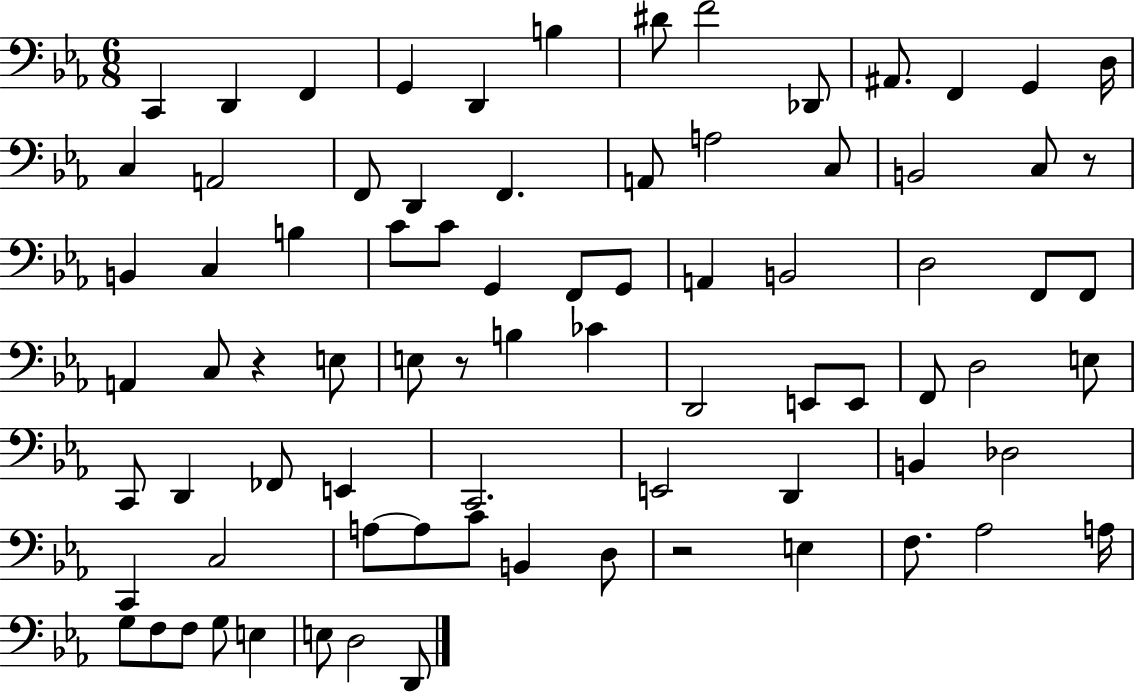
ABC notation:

X:1
T:
M:6/8
L:1/8
K:Eb clef=bass
C,,2 D,,2 F,,2 | G,,2 D,,2 =B,2 | ^D F4 _D,, | ^A,,3/2 F,,2 G,,2 D,/2 |
C,2 =A,,4 | F,, D,,2 F,,3 | =A,, =A,4 C, | =B,,4 C, z |
=B,,2 C,2 =B,2 | C C G,,2 F,, G,, | =A,,2 =B,,4 | D,4 F,, F,, |
=A,,2 C, z2 =E, | =E, z =B,2 _C2 | D,,4 =E,, =E,, | F,, D,4 =E, |
C,, D,,2 _F,, =E,,2 | C,,6 | =E,,4 D,,2 | =B,,2 _D,4 |
C,,2 C,4 | =A,- =A, C =B,,2 D, | z4 =E,2 | F,3/2 A,4 =A,/2 |
G, F, F, G, =E,2 | =E, D,4 D,, |]